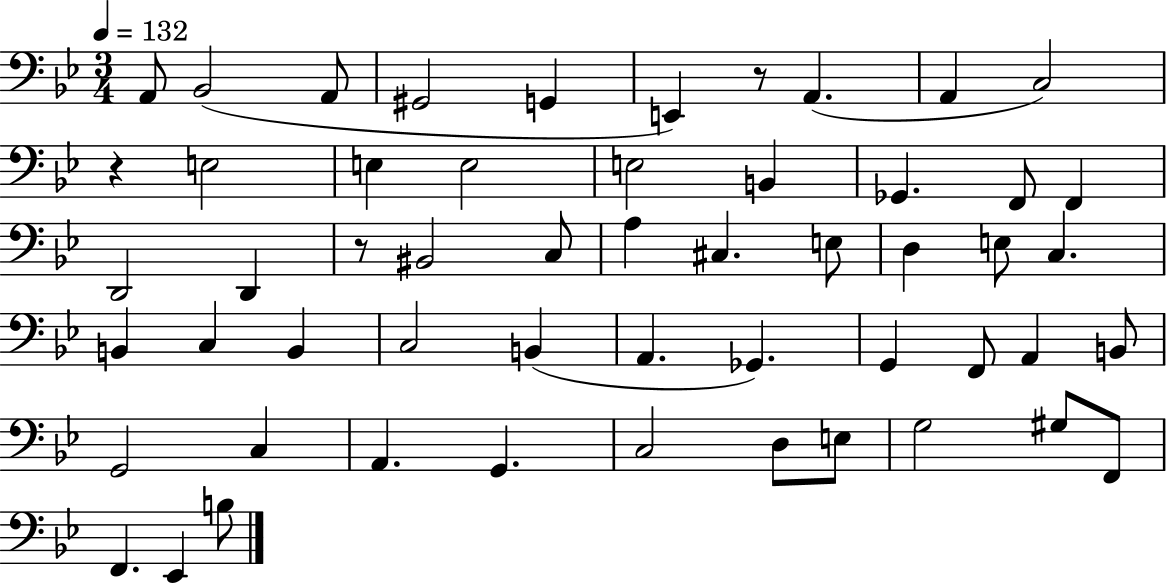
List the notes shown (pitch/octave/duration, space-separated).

A2/e Bb2/h A2/e G#2/h G2/q E2/q R/e A2/q. A2/q C3/h R/q E3/h E3/q E3/h E3/h B2/q Gb2/q. F2/e F2/q D2/h D2/q R/e B#2/h C3/e A3/q C#3/q. E3/e D3/q E3/e C3/q. B2/q C3/q B2/q C3/h B2/q A2/q. Gb2/q. G2/q F2/e A2/q B2/e G2/h C3/q A2/q. G2/q. C3/h D3/e E3/e G3/h G#3/e F2/e F2/q. Eb2/q B3/e